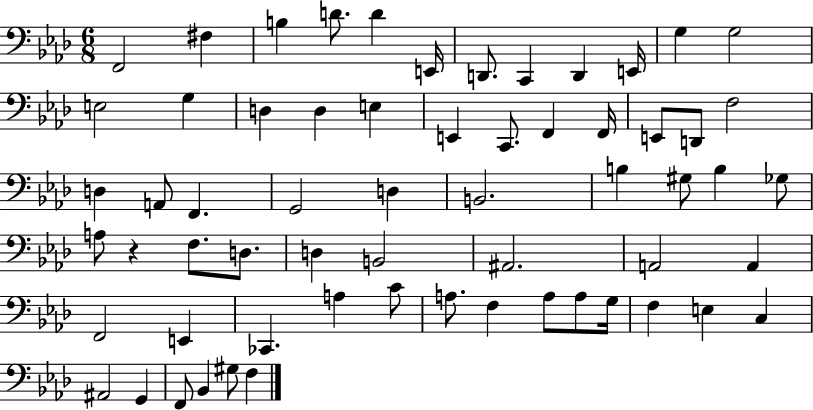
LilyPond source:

{
  \clef bass
  \numericTimeSignature
  \time 6/8
  \key aes \major
  f,2 fis4 | b4 d'8. d'4 e,16 | d,8. c,4 d,4 e,16 | g4 g2 | \break e2 g4 | d4 d4 e4 | e,4 c,8. f,4 f,16 | e,8 d,8 f2 | \break d4 a,8 f,4. | g,2 d4 | b,2. | b4 gis8 b4 ges8 | \break a8 r4 f8. d8. | d4 b,2 | ais,2. | a,2 a,4 | \break f,2 e,4 | ces,4. a4 c'8 | a8. f4 a8 a8 g16 | f4 e4 c4 | \break ais,2 g,4 | f,8 bes,4 gis8 f4 | \bar "|."
}